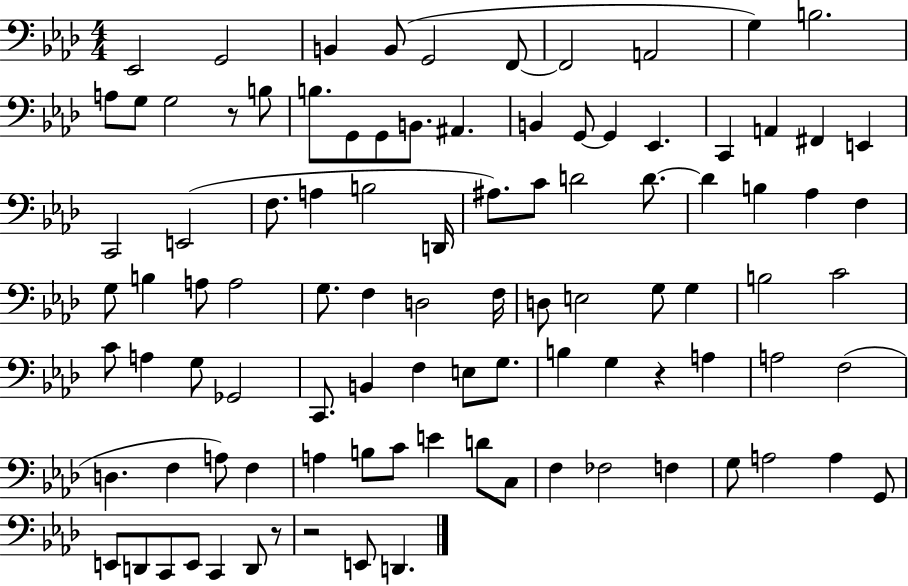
X:1
T:
M:4/4
L:1/8
K:Ab clef=bass
E,,4 G,,4 | =B,,2 (=B,, G,,4 F,,- | F,,4 =A,,4 | G,2) =B,6 |
=A, G, G,4 z =B, | =B,3/2 G,, G,, =B,,3/2 ^A,,3 | =B,,2 G,,- G,,2 E,,3 | C,,2 =A,,2 ^F,,2 =E,,2 |
C,,4 (=E,,4 | F,3/2 =A,2 =B,4 =D,,/2 | ^A,3/2) C =D4 =D3/2- | =D2 =B,2 A,2 F,2 |
G, =B,2 =A, =A,4 | G,3/2 F,2 =D,4 F,/2 | =D, =E,4 G, G,2 | =B,4 C4 |
C =A,2 G, _G,,4 | C,,3/2 =B,,2 F,2 =E, G,3/2 | =B,2 G,2 z2 =A,2 | =A,4 (F,4 |
=D,3 F,2 =A,) F,2 | =A,2 =B, C =E2 =D C, | F,2 _F,4 =F,2 | G, =A,4 =A,2 G,, |
=E,, =D,, C,, =E,, C,,2 =D,, z | z4 =E,, =D,,3 |]